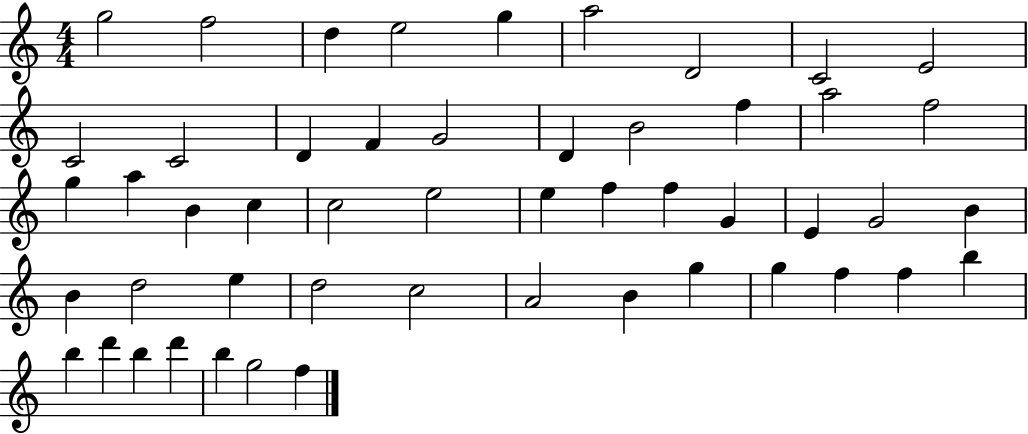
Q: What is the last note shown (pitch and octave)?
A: F5